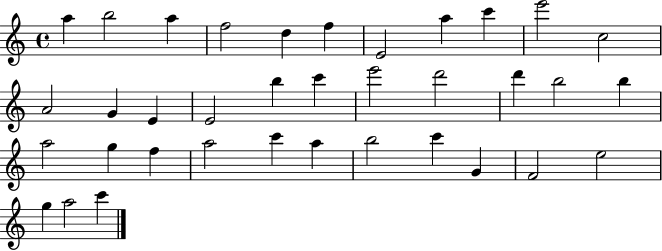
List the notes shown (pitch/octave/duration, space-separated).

A5/q B5/h A5/q F5/h D5/q F5/q E4/h A5/q C6/q E6/h C5/h A4/h G4/q E4/q E4/h B5/q C6/q E6/h D6/h D6/q B5/h B5/q A5/h G5/q F5/q A5/h C6/q A5/q B5/h C6/q G4/q F4/h E5/h G5/q A5/h C6/q